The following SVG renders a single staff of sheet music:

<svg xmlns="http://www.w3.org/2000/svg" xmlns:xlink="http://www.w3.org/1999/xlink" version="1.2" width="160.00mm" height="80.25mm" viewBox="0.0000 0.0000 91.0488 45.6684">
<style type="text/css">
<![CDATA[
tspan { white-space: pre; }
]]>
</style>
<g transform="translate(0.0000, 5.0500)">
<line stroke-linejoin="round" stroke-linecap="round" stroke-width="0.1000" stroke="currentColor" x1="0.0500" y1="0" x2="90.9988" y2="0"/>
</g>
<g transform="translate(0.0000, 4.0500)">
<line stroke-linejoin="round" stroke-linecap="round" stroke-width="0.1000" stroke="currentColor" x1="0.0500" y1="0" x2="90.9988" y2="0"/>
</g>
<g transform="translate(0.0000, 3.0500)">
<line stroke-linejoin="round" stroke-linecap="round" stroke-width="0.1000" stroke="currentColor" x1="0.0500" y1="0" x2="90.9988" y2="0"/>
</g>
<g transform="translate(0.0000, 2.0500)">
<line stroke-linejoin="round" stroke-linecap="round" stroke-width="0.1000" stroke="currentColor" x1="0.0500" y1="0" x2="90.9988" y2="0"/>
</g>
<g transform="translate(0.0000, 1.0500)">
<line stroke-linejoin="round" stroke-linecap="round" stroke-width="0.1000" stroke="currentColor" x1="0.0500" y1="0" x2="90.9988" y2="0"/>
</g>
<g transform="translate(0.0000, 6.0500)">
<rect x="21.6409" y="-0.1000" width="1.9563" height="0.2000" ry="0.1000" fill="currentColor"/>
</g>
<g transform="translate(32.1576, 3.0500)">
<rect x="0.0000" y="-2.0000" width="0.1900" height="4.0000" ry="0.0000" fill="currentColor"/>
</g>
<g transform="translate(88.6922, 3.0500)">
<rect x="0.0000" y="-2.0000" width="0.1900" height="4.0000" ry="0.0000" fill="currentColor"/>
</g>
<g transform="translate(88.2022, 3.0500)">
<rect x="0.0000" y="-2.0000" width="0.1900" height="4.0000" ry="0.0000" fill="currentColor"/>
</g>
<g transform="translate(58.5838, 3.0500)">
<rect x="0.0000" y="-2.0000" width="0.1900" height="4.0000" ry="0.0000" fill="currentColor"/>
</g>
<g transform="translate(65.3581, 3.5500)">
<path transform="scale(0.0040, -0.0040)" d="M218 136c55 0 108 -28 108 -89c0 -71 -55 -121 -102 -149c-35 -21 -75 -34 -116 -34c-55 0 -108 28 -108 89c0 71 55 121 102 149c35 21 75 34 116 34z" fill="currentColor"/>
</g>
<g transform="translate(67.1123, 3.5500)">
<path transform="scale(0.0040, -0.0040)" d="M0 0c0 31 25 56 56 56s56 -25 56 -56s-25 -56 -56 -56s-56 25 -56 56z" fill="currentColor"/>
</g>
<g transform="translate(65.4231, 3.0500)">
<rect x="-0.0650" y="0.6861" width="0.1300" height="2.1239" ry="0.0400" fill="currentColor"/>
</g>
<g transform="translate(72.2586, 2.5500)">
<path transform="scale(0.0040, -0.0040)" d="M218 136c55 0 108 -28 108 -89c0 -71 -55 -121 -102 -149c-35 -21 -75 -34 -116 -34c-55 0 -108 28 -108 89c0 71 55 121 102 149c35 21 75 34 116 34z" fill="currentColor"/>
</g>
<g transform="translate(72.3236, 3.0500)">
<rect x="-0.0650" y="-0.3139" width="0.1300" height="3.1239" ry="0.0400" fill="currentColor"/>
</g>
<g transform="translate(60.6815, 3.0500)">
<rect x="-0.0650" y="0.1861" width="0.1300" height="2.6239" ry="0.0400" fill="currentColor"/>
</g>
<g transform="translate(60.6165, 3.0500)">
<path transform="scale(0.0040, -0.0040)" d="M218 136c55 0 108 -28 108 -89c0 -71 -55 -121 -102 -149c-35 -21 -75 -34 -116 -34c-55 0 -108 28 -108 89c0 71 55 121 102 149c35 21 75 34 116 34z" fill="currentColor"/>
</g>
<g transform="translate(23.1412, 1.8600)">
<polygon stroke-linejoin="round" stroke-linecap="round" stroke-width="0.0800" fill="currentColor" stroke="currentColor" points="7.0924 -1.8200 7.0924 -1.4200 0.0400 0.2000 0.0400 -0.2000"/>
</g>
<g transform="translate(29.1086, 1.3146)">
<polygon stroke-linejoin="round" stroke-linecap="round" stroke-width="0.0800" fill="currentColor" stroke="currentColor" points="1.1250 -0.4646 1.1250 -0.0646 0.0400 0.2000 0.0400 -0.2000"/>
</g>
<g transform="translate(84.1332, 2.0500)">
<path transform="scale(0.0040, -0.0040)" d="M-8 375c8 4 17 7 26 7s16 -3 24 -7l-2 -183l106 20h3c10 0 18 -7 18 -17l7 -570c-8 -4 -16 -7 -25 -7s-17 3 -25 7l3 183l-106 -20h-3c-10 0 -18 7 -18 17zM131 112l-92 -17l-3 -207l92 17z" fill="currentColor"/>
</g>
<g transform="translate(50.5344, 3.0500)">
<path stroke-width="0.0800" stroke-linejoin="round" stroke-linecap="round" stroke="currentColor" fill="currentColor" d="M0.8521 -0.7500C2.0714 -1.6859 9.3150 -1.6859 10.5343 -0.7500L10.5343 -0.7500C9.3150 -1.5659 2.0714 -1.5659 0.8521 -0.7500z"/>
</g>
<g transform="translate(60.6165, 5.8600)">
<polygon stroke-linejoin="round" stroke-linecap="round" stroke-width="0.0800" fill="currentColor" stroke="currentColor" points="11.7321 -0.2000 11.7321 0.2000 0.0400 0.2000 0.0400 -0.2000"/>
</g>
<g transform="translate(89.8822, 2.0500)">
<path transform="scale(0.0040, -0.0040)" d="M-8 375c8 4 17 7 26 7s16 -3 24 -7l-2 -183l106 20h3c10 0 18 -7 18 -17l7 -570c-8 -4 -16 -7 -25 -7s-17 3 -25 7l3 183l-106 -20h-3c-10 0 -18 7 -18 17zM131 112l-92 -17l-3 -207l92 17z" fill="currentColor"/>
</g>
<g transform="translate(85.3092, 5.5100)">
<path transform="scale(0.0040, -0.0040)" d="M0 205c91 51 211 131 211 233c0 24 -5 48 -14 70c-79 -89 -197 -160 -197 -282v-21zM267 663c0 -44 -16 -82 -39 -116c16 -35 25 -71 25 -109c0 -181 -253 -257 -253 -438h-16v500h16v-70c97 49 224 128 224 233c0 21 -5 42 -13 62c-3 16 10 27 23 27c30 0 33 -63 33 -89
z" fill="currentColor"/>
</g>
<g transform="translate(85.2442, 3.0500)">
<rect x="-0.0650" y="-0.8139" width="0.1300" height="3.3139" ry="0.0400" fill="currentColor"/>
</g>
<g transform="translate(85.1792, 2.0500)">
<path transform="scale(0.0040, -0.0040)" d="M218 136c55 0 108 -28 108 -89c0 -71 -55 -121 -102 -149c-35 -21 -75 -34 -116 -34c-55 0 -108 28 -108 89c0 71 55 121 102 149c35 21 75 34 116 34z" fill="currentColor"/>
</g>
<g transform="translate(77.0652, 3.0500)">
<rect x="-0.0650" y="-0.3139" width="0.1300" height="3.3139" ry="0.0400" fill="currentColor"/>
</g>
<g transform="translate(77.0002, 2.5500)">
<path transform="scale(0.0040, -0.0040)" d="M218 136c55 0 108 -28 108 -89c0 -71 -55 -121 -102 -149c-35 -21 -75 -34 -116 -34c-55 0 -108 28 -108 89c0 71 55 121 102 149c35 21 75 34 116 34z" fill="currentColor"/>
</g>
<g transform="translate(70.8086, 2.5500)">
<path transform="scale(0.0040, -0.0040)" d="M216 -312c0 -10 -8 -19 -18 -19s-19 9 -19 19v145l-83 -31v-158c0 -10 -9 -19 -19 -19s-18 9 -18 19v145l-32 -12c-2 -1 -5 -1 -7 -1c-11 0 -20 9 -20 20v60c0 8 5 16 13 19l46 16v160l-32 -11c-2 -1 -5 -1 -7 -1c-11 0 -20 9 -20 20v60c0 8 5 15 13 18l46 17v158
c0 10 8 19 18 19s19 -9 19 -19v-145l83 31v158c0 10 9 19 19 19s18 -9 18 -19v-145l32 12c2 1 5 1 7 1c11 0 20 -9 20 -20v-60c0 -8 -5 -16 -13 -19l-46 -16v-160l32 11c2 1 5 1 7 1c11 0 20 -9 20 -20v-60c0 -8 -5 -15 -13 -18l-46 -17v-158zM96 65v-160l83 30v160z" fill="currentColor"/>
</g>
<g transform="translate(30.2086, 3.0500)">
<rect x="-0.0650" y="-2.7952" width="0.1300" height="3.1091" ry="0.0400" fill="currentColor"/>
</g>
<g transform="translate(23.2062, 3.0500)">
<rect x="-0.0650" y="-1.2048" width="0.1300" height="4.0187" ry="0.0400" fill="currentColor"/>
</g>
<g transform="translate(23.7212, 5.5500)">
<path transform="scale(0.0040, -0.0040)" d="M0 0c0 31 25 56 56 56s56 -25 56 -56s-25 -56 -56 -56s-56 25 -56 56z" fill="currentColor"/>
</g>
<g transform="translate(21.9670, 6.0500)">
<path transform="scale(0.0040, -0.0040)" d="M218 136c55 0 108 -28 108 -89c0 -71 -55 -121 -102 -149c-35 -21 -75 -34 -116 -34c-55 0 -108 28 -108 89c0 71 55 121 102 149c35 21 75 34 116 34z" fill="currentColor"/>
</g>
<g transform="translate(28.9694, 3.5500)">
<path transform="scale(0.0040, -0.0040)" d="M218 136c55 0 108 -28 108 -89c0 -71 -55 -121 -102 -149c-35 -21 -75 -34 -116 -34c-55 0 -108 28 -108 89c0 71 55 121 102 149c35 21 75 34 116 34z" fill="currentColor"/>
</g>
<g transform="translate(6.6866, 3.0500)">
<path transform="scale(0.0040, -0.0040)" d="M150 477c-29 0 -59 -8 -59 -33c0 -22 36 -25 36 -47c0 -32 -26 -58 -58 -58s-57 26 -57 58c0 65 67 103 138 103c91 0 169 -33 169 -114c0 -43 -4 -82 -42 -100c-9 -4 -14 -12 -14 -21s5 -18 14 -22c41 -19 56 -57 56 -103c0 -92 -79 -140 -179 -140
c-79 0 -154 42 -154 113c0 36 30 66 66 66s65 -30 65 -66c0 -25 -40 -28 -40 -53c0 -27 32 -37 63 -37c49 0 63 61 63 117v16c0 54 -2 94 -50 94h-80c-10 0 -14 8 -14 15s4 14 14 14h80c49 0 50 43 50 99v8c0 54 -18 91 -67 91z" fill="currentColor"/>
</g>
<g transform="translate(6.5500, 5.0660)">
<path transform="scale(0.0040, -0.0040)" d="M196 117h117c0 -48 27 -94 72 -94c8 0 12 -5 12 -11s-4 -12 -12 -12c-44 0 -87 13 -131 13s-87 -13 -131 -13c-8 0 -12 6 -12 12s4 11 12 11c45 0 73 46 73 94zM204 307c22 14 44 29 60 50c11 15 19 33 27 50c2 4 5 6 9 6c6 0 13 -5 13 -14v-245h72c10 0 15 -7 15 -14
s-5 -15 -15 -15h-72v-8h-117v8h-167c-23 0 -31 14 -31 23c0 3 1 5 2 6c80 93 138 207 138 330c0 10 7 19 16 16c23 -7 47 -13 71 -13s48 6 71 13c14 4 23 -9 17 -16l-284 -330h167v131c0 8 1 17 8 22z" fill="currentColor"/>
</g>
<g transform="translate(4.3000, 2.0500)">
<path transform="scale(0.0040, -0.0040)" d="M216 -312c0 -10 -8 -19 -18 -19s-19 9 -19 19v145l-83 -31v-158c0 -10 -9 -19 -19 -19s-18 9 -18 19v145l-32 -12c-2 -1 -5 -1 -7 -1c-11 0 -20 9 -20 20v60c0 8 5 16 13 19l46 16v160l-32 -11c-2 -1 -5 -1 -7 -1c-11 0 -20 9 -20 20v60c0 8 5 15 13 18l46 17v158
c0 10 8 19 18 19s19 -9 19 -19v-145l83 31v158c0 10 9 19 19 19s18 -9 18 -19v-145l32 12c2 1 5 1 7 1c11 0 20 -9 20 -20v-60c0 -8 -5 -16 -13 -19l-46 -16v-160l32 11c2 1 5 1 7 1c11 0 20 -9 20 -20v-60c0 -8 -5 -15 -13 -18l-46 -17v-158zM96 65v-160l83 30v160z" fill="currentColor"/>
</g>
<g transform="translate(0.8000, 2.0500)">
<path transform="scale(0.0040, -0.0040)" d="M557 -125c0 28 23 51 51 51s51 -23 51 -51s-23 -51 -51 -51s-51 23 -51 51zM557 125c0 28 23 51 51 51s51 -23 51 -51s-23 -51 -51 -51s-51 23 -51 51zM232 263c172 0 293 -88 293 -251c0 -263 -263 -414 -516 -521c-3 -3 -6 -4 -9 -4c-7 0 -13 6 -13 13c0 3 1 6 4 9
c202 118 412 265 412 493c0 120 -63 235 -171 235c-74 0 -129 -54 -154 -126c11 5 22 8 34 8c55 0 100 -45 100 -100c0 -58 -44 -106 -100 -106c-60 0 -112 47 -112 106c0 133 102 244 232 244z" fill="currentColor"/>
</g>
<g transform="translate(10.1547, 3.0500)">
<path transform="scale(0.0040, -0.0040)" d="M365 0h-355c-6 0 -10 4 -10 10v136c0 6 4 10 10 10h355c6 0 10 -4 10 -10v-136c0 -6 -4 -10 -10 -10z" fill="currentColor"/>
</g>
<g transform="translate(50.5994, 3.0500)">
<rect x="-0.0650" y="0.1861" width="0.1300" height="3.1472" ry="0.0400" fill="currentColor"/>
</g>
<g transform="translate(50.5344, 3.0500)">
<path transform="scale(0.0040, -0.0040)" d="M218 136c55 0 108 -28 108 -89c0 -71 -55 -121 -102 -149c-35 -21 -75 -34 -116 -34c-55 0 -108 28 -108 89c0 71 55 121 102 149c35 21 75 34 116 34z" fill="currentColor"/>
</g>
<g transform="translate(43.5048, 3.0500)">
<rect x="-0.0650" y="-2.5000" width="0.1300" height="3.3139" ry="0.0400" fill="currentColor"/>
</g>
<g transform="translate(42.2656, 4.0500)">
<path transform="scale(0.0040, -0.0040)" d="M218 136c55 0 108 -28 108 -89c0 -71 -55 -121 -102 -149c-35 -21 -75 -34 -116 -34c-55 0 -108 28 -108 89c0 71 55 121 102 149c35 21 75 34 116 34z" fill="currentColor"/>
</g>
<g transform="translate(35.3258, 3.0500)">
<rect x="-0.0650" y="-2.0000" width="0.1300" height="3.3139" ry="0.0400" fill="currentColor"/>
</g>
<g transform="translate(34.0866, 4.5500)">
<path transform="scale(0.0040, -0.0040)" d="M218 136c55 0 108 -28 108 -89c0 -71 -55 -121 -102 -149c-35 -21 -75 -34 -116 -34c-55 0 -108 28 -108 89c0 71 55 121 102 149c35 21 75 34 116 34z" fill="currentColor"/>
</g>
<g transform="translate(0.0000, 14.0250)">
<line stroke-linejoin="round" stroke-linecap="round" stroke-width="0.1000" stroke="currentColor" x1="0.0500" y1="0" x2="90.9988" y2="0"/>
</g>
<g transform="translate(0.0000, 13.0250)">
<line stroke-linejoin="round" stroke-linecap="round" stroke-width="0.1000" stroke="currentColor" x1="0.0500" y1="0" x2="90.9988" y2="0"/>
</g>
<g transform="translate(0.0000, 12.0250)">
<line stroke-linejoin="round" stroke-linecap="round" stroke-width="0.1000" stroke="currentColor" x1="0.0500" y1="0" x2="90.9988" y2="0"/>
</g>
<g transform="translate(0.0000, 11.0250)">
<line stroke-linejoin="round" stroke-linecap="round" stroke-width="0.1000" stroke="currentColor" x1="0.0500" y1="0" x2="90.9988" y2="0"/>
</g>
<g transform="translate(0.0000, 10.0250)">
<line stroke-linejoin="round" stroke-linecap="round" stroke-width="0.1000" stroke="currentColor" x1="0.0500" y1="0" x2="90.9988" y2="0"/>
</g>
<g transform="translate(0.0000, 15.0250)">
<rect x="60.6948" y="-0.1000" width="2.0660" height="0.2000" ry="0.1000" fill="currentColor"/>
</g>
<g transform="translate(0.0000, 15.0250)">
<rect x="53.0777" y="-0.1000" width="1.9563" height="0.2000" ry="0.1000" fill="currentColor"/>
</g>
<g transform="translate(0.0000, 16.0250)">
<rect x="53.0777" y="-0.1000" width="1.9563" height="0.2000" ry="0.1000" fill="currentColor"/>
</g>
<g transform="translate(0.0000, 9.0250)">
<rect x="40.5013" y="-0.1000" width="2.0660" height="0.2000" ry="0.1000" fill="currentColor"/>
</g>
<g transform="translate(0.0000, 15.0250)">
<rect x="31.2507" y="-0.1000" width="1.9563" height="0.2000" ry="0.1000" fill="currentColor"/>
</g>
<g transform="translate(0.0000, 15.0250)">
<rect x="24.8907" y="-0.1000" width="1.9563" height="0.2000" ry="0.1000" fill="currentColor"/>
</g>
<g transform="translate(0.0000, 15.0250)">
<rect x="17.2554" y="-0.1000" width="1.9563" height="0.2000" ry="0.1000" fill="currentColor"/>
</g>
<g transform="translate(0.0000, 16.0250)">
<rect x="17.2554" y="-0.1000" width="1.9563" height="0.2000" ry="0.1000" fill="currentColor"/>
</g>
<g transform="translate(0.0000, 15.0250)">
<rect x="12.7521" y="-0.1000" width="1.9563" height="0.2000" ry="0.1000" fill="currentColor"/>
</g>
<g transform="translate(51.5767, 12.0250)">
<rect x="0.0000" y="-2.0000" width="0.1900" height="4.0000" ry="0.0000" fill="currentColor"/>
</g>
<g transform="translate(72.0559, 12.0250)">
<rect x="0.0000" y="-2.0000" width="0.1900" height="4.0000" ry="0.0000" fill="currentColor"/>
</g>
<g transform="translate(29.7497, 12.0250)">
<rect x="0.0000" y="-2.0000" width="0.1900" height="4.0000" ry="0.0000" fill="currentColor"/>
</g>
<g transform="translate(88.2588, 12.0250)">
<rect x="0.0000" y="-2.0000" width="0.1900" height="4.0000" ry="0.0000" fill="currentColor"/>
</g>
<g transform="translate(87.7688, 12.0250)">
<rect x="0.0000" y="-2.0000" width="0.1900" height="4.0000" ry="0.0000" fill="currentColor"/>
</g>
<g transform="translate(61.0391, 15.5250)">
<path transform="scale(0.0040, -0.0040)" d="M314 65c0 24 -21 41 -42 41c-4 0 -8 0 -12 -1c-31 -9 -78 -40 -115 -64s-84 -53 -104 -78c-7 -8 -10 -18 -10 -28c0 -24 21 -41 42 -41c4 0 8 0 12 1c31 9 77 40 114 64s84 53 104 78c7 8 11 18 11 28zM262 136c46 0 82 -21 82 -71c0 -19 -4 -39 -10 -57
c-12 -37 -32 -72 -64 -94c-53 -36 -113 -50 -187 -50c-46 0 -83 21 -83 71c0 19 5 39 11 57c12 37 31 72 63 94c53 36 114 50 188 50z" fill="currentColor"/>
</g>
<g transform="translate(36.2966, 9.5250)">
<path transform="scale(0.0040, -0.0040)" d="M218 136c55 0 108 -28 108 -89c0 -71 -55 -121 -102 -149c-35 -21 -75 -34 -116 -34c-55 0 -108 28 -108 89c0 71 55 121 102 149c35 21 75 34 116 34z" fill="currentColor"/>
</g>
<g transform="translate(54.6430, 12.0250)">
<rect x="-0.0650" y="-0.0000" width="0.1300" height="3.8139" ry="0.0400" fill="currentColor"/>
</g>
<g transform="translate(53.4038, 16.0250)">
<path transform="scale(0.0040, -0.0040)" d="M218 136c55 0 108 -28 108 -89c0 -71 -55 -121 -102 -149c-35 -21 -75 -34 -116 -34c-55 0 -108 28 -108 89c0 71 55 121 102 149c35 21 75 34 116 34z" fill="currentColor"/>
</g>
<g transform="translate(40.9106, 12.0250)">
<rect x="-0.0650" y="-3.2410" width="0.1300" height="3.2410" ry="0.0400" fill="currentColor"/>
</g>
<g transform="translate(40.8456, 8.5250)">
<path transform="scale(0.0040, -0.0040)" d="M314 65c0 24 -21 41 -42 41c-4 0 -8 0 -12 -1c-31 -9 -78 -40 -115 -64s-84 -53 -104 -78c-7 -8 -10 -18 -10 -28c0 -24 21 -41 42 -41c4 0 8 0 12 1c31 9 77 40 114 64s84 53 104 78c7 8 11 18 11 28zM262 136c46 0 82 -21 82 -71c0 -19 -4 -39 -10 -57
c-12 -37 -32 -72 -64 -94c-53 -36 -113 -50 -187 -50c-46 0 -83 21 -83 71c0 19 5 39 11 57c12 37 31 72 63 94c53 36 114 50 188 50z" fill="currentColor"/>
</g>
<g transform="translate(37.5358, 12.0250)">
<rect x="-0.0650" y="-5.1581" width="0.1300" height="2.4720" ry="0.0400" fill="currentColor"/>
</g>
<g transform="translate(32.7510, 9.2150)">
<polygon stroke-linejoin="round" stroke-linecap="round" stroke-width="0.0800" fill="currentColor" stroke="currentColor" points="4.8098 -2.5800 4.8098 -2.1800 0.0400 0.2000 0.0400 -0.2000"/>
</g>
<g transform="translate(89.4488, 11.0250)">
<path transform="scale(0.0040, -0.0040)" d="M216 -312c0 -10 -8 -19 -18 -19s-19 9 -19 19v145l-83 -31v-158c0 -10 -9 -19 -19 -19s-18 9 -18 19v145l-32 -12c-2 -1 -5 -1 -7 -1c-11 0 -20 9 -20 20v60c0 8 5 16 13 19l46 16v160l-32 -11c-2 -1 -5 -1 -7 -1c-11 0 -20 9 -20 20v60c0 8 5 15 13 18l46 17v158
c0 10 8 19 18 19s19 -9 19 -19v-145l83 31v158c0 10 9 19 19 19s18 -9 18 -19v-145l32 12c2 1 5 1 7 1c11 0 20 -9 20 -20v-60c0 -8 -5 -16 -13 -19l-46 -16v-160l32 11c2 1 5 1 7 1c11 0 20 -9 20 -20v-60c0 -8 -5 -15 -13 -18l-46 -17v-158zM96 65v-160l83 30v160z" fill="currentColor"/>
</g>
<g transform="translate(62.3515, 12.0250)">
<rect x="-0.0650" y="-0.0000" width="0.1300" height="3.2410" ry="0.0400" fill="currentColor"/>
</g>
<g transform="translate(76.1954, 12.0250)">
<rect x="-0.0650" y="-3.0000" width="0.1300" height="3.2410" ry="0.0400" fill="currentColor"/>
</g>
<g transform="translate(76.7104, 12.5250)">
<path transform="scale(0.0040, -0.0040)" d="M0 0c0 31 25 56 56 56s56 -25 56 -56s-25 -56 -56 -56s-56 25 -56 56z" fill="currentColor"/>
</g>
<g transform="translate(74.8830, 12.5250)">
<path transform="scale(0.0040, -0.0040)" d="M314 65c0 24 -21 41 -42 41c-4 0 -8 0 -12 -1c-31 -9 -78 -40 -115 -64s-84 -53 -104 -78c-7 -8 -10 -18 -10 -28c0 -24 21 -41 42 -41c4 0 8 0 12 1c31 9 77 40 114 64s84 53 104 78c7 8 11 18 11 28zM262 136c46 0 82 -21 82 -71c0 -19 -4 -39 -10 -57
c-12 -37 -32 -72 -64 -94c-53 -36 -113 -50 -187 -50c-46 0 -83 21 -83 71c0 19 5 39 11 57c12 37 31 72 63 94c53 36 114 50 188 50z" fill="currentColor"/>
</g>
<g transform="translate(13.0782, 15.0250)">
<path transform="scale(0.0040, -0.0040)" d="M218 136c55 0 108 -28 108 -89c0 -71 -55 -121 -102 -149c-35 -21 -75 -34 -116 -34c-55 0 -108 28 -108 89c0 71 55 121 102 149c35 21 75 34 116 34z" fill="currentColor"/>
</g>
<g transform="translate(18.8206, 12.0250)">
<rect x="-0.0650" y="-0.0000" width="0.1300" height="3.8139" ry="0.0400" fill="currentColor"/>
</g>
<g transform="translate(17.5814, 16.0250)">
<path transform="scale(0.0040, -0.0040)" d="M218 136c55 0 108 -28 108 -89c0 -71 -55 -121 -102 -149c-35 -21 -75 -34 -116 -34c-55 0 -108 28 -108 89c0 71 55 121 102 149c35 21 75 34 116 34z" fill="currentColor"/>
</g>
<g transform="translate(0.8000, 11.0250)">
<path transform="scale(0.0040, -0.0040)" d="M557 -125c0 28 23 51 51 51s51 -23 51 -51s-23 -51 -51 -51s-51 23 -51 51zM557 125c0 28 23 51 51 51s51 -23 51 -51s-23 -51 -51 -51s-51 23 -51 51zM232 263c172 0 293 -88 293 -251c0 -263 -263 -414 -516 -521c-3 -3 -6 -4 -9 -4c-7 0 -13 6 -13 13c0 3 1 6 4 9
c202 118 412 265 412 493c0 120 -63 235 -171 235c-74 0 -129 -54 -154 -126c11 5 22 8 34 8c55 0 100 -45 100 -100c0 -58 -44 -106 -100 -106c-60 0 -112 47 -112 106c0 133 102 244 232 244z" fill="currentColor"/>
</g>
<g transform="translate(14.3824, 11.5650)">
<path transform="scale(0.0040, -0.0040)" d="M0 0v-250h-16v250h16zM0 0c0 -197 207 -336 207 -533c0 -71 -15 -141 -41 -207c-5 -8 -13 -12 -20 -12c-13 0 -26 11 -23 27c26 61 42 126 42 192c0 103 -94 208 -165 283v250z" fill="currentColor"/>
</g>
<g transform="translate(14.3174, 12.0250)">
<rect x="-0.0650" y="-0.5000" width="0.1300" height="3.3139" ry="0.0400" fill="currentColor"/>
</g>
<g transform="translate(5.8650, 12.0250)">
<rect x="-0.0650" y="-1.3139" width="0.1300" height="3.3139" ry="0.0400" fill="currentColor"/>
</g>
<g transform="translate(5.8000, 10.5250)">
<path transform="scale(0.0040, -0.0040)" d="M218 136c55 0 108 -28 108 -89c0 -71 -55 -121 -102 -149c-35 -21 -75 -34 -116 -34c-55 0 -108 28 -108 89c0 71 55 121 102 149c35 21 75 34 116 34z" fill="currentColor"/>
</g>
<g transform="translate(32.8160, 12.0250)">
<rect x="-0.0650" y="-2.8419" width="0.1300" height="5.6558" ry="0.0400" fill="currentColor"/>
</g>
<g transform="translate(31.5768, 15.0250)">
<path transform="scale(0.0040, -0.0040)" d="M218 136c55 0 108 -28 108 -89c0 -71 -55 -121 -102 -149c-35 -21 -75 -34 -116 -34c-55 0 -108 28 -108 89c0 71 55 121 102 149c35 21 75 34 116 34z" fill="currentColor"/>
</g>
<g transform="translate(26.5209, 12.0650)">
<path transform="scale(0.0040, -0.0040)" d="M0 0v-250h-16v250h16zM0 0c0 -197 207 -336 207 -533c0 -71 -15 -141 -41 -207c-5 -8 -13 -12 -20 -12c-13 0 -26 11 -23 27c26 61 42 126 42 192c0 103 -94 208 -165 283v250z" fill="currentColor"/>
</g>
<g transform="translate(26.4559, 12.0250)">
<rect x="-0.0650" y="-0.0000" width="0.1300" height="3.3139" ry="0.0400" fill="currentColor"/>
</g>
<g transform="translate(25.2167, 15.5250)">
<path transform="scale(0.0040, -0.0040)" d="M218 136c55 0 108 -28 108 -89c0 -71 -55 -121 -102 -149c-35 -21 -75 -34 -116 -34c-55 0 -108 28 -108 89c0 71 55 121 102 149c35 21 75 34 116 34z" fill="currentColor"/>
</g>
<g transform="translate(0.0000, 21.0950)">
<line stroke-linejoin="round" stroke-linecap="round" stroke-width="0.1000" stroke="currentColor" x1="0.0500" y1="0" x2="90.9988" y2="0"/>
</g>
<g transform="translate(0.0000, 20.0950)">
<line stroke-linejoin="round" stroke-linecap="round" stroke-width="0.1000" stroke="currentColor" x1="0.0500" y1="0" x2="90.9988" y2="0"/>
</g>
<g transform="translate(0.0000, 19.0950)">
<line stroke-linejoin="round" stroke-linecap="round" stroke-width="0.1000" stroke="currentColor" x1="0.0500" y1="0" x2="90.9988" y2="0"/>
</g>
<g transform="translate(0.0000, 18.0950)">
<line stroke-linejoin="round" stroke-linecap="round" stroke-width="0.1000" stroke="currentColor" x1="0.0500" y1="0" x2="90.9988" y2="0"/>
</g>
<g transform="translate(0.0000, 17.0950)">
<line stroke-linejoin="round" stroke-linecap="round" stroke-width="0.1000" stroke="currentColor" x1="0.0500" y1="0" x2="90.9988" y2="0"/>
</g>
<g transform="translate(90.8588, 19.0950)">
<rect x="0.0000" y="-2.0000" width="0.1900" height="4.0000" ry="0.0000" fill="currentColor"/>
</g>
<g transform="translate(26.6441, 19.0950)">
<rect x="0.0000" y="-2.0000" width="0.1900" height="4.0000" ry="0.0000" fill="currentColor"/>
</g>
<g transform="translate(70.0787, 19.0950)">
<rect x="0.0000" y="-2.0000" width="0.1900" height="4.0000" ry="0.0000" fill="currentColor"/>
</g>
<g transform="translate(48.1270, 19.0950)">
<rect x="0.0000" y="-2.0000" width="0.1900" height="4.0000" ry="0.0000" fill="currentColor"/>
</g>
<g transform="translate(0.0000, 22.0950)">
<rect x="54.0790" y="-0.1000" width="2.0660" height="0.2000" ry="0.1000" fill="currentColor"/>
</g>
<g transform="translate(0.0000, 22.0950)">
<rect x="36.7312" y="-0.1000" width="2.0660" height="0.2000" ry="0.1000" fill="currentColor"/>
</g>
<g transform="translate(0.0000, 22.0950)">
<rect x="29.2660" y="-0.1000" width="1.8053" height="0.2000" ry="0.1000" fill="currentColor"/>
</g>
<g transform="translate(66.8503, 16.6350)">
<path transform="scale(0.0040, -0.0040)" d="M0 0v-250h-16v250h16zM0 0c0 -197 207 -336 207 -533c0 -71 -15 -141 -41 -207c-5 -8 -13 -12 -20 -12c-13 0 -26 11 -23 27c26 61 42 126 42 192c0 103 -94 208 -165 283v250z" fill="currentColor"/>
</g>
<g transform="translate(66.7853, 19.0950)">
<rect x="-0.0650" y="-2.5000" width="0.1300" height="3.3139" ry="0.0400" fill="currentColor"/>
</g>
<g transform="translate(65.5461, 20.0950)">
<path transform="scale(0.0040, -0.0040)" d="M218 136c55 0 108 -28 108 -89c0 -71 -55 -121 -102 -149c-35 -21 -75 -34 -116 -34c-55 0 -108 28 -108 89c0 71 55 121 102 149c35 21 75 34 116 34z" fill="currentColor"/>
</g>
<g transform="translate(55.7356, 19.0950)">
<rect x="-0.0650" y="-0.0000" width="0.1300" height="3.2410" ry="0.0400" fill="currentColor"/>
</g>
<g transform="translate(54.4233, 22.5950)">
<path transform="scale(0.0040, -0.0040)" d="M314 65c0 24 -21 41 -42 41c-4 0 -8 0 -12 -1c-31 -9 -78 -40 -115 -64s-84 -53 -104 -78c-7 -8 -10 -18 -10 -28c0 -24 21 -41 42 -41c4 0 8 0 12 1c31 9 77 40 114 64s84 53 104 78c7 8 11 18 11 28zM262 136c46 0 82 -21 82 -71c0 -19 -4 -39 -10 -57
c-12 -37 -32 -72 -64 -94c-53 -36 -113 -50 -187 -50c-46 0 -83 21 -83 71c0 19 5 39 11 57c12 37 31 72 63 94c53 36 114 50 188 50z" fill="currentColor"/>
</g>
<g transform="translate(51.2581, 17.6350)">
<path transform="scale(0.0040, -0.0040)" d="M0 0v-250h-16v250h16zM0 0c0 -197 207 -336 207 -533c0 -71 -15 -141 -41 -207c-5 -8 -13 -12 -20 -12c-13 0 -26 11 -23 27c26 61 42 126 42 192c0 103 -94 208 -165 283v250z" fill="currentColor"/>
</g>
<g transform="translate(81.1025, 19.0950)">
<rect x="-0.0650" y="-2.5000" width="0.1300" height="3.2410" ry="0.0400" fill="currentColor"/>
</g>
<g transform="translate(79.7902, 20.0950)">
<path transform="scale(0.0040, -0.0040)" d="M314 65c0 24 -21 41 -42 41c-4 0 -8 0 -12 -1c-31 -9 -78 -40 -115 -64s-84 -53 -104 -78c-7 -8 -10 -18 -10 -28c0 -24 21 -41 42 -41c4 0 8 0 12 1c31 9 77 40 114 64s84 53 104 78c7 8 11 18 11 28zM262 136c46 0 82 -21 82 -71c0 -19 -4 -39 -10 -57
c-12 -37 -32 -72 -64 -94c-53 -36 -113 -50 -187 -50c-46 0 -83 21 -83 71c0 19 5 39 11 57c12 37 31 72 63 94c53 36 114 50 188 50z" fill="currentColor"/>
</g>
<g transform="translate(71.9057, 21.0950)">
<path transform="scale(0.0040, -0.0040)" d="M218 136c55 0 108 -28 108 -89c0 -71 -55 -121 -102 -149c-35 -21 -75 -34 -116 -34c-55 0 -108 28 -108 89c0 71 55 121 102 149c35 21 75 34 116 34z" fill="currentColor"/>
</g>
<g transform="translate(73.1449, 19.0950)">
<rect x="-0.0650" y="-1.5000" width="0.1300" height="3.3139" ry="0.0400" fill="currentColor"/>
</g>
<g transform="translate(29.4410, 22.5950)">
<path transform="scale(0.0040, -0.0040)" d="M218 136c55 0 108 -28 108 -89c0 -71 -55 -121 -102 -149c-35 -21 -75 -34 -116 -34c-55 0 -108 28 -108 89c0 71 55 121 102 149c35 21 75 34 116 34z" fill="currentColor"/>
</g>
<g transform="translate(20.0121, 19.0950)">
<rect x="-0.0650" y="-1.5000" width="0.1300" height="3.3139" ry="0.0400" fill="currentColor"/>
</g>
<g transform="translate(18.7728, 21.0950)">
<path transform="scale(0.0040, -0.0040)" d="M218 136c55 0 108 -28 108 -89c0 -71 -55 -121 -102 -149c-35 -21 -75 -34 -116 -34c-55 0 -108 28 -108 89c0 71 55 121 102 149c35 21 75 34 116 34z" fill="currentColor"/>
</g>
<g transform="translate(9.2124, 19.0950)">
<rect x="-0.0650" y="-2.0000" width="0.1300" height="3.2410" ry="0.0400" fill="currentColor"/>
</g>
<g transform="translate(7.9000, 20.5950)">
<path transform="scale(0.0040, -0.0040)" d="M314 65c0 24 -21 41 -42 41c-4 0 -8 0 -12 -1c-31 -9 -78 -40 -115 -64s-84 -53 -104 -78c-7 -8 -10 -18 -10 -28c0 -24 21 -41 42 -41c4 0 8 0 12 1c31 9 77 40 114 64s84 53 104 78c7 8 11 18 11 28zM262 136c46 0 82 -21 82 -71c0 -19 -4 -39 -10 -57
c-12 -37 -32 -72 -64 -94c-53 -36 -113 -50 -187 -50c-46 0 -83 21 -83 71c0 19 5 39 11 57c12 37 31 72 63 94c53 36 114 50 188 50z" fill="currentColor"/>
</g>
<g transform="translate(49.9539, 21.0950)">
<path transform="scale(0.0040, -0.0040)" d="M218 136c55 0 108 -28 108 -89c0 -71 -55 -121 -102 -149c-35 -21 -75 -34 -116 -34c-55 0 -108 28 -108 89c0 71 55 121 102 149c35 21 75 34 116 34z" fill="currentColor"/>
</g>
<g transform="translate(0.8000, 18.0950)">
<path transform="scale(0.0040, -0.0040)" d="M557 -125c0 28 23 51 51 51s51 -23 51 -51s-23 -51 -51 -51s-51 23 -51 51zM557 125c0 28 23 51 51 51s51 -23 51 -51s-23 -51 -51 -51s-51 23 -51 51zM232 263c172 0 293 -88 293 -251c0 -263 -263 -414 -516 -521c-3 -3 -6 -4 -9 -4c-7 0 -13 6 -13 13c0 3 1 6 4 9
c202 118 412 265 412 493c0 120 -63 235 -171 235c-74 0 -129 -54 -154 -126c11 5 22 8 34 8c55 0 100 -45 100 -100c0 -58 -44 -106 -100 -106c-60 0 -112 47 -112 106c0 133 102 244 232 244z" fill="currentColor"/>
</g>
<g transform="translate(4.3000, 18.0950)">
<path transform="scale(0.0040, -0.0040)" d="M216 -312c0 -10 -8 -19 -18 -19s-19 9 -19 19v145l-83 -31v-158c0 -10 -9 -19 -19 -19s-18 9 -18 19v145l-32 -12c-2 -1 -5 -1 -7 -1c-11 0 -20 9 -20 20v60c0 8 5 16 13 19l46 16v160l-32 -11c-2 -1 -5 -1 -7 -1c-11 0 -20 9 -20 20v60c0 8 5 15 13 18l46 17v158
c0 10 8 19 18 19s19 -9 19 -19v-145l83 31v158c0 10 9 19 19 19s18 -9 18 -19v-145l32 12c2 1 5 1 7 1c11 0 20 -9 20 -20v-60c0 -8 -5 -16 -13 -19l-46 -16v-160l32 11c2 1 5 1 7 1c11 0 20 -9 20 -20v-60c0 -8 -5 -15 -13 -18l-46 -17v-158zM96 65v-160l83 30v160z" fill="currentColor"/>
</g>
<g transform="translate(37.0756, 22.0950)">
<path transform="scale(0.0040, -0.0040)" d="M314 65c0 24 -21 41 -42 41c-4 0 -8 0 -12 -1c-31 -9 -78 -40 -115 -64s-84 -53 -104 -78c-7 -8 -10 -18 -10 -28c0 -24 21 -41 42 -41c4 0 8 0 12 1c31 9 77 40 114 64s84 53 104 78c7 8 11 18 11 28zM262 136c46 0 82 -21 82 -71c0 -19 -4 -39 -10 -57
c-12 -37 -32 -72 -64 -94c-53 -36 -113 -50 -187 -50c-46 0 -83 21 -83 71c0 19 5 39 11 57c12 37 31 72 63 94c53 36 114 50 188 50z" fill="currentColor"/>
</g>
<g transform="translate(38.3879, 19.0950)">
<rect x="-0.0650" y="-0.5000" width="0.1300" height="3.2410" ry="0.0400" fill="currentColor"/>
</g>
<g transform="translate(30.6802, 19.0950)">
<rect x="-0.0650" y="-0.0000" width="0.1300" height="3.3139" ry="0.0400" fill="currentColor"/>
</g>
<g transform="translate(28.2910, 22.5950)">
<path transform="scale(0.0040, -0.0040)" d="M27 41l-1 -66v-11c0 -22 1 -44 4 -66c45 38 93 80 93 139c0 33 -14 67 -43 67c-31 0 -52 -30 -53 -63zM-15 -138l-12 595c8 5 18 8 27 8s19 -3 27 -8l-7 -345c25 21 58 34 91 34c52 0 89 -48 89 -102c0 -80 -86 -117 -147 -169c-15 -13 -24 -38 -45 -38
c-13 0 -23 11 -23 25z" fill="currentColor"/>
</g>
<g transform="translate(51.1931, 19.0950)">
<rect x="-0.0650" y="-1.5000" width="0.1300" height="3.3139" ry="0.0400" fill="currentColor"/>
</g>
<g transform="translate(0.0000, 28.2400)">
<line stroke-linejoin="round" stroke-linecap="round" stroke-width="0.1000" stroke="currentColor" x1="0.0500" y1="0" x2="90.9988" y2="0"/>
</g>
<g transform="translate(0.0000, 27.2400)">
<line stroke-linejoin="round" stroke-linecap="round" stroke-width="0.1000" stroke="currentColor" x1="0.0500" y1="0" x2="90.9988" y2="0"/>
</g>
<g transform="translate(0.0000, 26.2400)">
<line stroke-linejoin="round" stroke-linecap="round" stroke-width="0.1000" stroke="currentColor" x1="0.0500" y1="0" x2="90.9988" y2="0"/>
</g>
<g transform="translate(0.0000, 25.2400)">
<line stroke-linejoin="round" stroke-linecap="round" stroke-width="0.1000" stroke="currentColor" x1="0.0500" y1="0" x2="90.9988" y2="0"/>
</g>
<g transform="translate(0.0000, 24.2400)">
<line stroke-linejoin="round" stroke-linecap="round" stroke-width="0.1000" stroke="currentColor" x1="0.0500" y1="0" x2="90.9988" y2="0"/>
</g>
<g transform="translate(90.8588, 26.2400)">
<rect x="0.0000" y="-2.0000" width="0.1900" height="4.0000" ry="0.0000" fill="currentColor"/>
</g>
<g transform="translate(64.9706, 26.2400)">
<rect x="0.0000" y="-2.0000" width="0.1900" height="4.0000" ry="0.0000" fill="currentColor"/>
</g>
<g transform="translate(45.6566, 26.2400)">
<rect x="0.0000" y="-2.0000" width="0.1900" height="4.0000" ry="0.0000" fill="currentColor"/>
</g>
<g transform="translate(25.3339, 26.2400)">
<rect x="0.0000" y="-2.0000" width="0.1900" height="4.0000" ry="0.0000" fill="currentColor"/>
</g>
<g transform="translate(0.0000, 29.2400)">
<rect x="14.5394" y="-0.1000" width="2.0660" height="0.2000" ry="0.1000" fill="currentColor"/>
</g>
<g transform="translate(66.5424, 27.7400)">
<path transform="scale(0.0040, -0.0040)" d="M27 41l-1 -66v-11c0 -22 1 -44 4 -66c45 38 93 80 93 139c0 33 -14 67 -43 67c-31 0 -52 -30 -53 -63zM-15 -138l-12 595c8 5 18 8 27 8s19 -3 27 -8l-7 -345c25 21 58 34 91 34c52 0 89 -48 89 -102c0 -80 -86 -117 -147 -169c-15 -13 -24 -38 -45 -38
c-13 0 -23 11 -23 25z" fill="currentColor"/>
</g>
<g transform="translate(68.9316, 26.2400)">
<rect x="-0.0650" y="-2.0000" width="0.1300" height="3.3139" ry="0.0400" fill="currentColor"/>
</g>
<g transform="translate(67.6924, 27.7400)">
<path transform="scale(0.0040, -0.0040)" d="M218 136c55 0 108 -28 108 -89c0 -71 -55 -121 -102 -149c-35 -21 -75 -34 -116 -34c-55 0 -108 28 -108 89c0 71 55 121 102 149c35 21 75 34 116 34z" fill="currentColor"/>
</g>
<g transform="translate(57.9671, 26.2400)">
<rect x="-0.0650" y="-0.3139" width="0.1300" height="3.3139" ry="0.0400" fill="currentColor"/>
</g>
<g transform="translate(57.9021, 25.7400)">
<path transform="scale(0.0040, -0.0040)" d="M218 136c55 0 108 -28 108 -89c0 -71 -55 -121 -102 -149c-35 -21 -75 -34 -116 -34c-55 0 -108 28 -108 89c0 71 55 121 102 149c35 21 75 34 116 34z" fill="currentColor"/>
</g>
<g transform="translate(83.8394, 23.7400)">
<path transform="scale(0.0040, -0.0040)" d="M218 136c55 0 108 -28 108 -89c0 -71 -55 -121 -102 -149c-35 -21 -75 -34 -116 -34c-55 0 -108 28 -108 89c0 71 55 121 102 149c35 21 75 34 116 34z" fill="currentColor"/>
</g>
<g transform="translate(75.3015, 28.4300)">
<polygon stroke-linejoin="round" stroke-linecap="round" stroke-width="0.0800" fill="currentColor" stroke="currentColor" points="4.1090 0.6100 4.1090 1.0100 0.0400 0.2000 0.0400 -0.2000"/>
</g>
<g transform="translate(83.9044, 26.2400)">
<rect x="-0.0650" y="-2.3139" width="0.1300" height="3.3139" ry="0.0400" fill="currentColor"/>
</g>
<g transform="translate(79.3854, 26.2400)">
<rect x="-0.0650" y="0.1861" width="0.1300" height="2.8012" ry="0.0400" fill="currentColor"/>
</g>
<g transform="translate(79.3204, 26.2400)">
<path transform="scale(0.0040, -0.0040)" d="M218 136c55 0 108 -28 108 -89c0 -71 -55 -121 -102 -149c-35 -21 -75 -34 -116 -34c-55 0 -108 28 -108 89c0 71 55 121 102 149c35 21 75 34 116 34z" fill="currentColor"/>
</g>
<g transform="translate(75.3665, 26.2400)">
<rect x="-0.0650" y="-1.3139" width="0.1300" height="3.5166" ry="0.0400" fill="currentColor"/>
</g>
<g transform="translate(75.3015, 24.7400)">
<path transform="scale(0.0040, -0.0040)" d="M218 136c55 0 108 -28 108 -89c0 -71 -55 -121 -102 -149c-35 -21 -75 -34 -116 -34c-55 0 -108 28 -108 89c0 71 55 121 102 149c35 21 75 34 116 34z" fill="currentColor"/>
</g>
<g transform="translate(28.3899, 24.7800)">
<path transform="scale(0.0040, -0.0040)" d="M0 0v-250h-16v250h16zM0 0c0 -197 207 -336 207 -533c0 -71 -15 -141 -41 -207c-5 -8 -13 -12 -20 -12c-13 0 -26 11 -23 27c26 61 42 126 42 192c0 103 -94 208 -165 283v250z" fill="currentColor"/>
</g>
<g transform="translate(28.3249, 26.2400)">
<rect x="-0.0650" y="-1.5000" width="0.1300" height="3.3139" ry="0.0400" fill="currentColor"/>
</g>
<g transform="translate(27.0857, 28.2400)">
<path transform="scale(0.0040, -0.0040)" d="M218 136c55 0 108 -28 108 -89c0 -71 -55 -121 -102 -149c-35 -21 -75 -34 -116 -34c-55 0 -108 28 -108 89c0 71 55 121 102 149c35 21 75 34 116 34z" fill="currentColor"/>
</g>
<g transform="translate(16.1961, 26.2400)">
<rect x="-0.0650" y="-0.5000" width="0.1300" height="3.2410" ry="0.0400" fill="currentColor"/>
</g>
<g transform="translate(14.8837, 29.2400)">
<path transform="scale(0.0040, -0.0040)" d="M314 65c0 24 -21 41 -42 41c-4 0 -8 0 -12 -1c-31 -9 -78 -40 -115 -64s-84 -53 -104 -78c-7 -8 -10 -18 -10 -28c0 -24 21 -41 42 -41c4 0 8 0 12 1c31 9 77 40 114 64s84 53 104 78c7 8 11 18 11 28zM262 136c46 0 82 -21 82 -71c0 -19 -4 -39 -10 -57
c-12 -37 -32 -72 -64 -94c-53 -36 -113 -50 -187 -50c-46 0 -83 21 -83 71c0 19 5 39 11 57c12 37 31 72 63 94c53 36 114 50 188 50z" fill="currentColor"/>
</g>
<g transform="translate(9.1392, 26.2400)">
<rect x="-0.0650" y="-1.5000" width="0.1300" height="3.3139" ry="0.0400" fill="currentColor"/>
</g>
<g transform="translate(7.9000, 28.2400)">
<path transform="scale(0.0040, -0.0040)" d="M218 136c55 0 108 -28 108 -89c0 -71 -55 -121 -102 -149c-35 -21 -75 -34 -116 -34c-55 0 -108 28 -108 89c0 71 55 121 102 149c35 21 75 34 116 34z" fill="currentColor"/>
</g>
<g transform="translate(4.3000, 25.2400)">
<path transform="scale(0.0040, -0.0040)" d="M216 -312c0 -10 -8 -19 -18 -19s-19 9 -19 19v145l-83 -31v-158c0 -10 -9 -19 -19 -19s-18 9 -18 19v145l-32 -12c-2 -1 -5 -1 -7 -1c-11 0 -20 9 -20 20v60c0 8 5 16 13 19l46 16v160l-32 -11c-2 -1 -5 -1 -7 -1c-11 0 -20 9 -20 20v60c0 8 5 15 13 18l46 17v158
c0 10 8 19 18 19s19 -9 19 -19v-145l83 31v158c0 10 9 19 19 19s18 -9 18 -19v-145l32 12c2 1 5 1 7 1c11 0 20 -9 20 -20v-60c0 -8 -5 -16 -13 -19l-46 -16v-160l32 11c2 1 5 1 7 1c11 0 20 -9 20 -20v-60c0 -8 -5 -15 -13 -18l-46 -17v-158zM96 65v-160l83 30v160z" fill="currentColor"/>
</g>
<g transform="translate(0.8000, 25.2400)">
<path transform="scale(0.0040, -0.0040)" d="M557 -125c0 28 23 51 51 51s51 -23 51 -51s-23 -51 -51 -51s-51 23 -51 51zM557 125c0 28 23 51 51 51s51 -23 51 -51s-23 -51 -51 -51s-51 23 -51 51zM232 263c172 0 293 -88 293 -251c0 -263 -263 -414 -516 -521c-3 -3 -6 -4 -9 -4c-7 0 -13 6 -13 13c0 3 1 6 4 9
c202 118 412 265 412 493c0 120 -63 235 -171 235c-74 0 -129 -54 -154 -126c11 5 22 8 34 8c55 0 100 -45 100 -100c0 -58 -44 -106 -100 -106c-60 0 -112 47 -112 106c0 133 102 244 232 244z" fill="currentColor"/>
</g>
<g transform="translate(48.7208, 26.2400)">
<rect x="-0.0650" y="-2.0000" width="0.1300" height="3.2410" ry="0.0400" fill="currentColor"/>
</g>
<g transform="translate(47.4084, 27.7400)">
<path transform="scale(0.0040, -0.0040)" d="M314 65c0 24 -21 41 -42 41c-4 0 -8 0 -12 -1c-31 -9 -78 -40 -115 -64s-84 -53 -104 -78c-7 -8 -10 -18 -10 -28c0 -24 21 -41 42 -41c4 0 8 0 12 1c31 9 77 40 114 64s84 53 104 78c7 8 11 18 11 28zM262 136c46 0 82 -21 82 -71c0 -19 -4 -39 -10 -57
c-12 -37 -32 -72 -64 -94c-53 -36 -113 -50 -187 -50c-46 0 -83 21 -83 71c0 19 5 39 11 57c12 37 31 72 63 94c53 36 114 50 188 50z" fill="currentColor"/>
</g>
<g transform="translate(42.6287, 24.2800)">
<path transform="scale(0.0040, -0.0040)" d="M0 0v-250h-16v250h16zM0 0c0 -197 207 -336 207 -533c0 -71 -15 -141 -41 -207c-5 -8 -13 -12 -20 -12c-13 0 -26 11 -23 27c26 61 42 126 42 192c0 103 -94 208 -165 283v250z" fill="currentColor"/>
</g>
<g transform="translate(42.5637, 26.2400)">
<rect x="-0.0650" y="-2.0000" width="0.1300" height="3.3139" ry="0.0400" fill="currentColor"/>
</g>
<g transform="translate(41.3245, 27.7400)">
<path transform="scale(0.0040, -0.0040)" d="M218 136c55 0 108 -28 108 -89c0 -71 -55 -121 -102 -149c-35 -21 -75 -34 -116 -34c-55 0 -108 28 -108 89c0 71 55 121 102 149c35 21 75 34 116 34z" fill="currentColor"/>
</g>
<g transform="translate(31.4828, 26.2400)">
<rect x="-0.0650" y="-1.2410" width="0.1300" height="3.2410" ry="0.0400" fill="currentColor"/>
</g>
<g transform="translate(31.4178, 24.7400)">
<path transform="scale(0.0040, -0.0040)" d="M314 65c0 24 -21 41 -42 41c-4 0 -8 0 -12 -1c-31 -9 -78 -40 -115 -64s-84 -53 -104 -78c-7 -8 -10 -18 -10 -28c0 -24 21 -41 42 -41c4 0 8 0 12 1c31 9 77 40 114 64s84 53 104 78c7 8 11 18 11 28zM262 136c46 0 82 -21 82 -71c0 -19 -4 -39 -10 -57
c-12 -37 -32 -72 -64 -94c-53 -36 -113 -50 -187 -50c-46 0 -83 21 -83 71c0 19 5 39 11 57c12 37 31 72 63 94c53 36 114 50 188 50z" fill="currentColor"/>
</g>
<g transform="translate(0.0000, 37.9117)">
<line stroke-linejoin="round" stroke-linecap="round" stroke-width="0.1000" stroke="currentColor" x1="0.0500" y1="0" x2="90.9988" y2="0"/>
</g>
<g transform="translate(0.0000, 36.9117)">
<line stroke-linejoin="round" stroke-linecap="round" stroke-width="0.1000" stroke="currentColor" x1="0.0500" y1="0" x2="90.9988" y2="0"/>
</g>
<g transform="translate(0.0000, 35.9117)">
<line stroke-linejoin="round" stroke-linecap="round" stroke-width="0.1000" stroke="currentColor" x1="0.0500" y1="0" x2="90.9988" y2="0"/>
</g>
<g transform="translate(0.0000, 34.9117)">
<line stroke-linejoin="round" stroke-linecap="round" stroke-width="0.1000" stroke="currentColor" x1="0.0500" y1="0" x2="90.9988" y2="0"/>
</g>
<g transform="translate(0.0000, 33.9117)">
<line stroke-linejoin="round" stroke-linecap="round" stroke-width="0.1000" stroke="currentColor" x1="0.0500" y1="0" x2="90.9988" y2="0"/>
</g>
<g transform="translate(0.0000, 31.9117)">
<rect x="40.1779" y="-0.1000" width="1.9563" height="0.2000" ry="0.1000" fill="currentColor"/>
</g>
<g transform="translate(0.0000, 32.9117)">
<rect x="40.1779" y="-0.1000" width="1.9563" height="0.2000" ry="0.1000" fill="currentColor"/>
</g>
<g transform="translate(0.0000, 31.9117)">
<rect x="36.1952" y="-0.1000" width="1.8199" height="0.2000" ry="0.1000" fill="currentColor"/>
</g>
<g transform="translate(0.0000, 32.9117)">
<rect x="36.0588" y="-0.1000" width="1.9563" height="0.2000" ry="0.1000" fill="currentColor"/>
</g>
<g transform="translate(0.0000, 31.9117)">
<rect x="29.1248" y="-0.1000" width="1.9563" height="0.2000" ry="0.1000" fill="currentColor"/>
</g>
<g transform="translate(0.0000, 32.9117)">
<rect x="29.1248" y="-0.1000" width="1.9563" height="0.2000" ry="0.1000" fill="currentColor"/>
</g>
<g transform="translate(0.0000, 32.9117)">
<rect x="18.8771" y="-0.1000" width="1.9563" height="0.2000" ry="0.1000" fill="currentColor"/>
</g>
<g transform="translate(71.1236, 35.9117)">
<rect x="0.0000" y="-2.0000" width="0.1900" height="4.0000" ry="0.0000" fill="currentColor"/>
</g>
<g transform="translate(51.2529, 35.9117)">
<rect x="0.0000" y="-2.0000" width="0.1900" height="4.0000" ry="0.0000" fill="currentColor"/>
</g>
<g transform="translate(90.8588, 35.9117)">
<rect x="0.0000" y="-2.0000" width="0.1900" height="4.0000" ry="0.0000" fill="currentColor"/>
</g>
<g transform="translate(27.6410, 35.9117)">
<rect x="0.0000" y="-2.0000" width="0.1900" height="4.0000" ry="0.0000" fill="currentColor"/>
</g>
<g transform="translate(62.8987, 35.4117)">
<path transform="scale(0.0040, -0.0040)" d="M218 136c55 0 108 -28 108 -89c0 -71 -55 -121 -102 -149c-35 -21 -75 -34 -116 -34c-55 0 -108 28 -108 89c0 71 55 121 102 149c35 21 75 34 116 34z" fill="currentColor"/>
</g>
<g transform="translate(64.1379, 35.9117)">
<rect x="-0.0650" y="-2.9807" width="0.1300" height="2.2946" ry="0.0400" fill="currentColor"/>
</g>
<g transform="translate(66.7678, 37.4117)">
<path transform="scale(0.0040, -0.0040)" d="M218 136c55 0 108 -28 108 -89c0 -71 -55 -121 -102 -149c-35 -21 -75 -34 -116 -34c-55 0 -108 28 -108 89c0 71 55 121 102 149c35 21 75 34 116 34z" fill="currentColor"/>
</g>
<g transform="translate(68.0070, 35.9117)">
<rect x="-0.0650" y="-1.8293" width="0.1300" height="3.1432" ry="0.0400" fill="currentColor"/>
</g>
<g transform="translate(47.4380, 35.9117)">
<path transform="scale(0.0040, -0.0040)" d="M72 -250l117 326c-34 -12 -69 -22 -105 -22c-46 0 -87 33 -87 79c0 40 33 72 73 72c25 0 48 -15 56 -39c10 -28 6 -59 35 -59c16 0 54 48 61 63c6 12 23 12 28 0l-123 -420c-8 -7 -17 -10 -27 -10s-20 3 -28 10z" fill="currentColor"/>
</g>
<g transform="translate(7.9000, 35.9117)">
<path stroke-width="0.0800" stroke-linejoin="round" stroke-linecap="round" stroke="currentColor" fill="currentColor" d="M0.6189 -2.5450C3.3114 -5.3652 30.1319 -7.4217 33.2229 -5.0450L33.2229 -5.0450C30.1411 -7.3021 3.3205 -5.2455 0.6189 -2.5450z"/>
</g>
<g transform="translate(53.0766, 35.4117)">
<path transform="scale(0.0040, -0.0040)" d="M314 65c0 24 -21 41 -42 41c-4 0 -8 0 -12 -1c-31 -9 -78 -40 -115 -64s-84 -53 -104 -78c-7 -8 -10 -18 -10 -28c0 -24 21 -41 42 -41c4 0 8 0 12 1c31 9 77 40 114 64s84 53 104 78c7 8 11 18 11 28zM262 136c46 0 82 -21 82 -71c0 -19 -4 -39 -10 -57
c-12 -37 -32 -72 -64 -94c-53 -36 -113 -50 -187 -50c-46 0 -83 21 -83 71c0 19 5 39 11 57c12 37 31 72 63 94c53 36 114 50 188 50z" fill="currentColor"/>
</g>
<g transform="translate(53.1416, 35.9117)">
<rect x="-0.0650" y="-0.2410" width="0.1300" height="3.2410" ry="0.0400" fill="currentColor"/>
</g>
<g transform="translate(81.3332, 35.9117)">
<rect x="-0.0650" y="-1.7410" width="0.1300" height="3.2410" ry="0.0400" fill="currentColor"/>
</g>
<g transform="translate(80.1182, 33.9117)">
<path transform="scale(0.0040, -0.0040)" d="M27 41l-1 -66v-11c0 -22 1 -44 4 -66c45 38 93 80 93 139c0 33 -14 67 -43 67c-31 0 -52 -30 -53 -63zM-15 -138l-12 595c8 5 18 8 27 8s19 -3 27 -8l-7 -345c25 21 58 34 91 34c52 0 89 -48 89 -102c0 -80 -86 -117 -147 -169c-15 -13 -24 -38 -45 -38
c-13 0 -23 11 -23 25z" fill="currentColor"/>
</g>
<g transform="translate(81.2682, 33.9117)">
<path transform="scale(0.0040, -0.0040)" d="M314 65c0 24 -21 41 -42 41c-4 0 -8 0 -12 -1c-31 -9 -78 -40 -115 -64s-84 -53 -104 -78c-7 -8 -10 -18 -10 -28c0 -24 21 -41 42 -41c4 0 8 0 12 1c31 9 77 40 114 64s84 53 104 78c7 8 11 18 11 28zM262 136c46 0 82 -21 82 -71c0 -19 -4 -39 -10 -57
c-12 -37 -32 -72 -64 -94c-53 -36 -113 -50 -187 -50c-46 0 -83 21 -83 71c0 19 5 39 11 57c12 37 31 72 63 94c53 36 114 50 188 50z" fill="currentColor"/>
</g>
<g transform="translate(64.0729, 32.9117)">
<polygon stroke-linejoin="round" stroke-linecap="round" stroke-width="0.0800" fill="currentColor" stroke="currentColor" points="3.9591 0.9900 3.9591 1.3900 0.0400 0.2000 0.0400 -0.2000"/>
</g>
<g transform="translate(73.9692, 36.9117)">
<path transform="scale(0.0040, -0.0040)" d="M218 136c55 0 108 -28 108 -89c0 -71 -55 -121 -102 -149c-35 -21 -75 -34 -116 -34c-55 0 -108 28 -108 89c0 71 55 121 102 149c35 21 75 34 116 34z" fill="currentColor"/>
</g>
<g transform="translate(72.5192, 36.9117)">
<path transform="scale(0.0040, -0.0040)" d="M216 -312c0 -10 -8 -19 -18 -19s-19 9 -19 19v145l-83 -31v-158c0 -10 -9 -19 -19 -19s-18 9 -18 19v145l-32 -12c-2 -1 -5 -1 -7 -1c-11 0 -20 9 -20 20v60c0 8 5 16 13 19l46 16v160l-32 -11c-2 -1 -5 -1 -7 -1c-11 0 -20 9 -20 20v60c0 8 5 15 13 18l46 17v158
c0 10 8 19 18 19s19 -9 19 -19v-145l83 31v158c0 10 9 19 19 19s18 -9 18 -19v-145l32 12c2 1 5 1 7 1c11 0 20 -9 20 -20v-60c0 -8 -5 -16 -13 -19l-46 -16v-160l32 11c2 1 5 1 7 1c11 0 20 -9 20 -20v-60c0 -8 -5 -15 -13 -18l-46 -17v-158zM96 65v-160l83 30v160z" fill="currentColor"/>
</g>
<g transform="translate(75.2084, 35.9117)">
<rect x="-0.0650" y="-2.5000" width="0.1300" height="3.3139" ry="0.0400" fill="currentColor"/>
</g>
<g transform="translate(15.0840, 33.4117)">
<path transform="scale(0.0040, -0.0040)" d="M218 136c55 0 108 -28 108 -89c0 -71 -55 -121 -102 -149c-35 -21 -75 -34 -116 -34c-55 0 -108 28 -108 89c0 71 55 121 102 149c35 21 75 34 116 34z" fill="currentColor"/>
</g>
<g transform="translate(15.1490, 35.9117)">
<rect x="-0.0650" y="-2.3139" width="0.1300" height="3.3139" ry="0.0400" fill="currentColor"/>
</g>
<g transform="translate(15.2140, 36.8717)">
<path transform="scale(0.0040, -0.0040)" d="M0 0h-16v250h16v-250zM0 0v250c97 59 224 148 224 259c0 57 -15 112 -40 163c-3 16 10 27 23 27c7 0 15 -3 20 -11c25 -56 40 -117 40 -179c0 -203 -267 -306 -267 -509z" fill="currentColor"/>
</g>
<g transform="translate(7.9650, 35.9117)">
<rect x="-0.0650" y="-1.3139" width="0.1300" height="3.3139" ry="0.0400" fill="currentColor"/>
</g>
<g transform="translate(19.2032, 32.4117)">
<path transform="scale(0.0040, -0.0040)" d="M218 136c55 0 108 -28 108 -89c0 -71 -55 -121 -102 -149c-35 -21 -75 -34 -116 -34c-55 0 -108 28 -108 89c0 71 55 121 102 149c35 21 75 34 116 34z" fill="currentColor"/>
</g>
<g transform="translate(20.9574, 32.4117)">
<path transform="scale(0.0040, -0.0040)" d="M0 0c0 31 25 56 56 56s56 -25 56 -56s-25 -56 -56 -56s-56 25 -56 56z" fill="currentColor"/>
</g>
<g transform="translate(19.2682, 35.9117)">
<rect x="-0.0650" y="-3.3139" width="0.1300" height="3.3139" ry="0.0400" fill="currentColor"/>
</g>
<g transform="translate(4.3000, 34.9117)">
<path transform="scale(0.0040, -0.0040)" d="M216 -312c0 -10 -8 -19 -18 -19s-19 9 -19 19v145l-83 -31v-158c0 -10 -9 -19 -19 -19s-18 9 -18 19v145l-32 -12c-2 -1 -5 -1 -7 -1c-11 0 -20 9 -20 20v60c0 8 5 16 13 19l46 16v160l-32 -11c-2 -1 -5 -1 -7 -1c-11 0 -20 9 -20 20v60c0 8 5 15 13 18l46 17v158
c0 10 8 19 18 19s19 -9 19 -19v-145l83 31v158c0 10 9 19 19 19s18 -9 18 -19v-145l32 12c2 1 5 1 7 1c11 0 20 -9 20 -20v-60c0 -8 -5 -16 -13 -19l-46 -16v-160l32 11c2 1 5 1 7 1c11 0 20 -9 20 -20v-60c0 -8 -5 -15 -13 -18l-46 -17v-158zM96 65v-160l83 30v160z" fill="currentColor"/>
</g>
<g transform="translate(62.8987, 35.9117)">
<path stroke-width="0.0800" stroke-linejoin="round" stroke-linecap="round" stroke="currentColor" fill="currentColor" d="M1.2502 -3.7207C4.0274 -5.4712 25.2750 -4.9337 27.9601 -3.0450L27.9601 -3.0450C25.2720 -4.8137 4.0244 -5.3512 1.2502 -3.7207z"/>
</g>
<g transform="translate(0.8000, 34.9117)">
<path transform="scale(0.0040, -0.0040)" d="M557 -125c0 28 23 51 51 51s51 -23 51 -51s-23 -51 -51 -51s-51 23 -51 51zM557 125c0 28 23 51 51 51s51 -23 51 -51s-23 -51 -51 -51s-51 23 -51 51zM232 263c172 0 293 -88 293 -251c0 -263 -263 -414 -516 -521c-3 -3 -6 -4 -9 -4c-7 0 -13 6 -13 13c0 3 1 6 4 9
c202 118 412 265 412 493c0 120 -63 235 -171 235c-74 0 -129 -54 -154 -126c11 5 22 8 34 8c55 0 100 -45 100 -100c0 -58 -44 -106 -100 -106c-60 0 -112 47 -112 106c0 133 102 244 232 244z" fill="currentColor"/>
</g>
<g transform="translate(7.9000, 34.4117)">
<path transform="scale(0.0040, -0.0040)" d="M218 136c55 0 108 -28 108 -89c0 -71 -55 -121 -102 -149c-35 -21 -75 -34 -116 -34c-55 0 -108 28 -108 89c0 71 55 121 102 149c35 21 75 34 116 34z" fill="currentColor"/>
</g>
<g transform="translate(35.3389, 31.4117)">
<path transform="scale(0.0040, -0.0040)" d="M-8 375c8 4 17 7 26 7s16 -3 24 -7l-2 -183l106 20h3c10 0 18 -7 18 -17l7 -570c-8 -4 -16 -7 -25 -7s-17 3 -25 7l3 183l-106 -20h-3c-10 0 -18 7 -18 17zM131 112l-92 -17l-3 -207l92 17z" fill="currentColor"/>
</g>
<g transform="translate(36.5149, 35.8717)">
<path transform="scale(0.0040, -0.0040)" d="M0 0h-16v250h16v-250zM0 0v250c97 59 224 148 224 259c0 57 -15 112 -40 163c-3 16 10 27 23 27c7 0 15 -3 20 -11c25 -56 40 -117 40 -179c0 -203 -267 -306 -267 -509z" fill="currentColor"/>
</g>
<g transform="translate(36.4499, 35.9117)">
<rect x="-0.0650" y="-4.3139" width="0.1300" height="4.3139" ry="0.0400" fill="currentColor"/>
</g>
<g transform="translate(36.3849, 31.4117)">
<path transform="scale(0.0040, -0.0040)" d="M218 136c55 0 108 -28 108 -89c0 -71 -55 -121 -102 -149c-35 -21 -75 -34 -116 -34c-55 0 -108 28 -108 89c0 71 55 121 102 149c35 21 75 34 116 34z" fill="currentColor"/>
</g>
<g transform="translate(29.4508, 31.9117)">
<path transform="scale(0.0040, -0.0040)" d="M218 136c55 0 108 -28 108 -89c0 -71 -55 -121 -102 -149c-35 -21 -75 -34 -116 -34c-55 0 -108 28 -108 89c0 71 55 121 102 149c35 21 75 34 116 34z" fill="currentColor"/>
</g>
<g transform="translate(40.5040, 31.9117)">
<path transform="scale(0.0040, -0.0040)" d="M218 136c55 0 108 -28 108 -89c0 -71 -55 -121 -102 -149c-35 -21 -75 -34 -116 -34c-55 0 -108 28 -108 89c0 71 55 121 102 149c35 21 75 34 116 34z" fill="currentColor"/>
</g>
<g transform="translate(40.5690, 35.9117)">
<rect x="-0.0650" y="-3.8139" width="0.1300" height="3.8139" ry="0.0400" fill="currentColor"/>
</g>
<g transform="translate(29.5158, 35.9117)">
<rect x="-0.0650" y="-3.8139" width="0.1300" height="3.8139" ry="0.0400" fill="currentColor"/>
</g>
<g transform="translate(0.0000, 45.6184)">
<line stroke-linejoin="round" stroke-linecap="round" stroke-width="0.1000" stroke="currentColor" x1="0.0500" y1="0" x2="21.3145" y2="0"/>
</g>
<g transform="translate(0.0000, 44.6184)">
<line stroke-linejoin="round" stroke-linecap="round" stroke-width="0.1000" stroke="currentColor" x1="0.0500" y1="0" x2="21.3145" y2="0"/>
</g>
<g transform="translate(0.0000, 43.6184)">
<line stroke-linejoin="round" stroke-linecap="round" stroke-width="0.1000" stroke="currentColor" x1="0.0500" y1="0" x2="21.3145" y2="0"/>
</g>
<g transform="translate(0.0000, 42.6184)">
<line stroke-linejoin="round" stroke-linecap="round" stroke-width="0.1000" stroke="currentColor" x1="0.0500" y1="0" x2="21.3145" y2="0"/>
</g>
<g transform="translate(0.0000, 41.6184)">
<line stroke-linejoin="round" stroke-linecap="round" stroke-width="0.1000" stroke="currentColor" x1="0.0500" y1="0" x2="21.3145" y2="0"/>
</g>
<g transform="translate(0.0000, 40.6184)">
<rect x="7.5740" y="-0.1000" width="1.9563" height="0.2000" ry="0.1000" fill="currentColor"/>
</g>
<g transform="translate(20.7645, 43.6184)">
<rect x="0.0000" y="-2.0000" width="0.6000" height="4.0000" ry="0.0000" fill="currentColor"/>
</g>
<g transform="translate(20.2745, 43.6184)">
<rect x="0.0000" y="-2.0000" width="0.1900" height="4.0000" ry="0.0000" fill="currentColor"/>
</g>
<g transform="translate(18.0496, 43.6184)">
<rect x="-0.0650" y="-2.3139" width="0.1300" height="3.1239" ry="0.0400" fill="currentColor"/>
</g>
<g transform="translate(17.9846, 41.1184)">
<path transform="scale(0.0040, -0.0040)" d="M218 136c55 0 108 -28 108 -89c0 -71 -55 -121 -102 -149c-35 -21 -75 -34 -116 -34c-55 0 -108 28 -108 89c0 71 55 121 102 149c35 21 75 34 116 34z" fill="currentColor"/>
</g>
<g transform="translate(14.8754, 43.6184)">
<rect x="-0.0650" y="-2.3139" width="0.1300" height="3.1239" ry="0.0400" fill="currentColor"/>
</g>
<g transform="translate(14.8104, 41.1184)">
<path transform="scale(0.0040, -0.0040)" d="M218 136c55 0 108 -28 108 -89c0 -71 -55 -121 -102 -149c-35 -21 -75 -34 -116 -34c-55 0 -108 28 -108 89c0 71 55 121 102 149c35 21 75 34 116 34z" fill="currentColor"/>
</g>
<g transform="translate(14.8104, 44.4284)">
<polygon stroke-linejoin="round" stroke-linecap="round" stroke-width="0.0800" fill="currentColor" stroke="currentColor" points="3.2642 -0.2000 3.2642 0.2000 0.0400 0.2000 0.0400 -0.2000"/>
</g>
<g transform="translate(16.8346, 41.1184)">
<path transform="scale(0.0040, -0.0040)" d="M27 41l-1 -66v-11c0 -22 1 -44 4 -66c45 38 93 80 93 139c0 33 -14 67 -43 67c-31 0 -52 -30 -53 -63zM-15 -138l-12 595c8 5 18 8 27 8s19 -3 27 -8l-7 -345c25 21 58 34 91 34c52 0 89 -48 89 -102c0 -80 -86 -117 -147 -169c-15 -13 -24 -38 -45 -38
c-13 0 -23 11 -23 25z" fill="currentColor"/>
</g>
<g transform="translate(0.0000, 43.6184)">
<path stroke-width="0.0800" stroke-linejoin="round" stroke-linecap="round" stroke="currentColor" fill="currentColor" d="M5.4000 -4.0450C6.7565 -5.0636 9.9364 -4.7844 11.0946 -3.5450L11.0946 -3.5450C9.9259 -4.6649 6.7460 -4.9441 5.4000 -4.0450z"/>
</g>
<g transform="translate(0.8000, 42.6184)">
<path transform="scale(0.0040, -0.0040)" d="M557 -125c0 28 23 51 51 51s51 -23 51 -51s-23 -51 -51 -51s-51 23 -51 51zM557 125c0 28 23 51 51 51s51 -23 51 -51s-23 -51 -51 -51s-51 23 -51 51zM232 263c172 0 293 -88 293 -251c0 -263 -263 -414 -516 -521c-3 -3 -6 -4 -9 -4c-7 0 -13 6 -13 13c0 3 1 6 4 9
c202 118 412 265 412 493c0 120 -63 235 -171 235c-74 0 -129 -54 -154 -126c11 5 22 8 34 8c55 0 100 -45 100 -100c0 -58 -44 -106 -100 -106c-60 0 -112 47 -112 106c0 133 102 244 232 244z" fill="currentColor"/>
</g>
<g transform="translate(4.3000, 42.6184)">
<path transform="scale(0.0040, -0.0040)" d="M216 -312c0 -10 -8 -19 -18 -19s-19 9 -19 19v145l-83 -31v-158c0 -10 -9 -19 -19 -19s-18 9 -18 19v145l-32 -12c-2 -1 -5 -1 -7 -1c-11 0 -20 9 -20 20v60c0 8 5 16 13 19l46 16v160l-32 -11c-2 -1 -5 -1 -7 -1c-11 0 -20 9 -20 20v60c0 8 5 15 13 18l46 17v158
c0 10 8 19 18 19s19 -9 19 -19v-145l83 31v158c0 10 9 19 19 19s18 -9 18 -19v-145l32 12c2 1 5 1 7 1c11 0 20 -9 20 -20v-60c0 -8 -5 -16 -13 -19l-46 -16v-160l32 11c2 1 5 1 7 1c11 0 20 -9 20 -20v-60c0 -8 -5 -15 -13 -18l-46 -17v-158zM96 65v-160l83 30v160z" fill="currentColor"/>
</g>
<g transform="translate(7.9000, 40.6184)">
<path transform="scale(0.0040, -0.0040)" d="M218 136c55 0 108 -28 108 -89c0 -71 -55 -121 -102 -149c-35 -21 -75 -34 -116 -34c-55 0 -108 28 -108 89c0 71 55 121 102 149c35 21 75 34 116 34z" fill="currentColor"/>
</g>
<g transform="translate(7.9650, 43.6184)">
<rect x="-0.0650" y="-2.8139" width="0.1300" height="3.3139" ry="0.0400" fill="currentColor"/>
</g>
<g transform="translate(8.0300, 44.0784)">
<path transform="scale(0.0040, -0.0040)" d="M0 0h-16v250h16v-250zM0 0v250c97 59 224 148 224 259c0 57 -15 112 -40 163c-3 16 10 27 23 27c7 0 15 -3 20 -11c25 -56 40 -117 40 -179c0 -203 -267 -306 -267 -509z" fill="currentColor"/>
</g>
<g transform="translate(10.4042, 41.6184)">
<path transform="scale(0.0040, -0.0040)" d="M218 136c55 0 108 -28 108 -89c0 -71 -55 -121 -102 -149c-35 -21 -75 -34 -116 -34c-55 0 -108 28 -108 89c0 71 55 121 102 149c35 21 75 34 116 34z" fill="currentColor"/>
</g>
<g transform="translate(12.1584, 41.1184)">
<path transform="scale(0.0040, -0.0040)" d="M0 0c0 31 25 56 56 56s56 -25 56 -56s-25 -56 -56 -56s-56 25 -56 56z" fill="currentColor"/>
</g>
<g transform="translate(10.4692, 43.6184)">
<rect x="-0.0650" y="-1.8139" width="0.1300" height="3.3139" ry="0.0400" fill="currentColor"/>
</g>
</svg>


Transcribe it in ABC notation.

X:1
T:
M:3/4
L:1/8
K:G clef=bass
z4 E,,3/2 C,/2 | A,,2 B,,2 D,2- | D, C,3/2 ^E, ^E,2 =F,/2 ||
K:C clef=bass
G,2 E,, C,,2 D,, | E,, B, D4 | C,,2 D,,4 | C,6 ||
K:G clef=bass
A,,4 G,,2 | _D,,2 E,,4 | G,, D,,4 B,, | G,,2 B,,4 |
G,,2 E,,4 | G,, G,4 A,, | A,,4 E,2 | _A,,2 G, D, B,2 |
(G,2 B, D3 | E2 =F E2) z | E,4 (E, A,, | ^B,,2 _A,4 |
C A,3) B, _B, |]